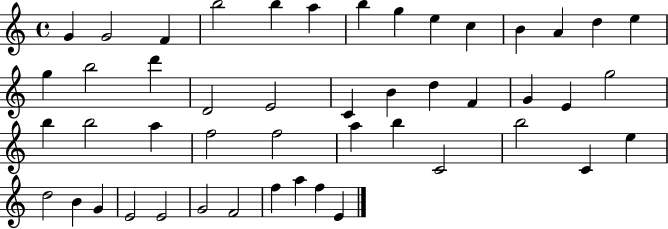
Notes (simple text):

G4/q G4/h F4/q B5/h B5/q A5/q B5/q G5/q E5/q C5/q B4/q A4/q D5/q E5/q G5/q B5/h D6/q D4/h E4/h C4/q B4/q D5/q F4/q G4/q E4/q G5/h B5/q B5/h A5/q F5/h F5/h A5/q B5/q C4/h B5/h C4/q E5/q D5/h B4/q G4/q E4/h E4/h G4/h F4/h F5/q A5/q F5/q E4/q